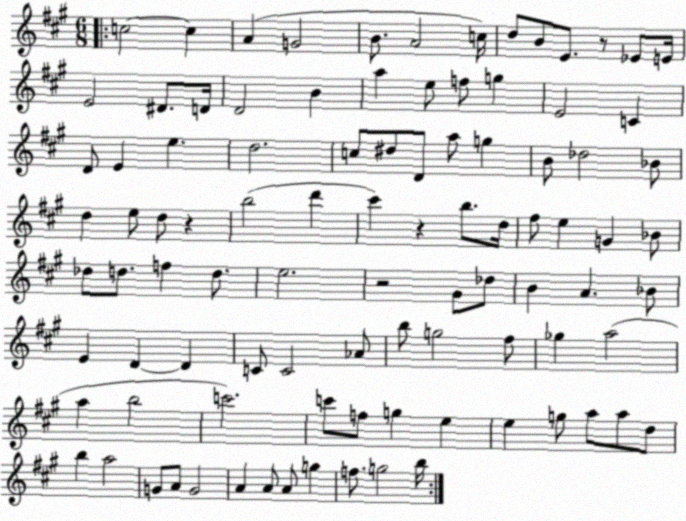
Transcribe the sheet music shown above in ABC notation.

X:1
T:
M:6/8
L:1/8
K:A
|: =c4- =c2 | (A2 =G4 | B3/2 A4 =c/2) | d B E3/2 z _E =E/2 |
E4 ^D3/2 =D/2 | D4 B2 | a2 e =f =g2 | E4 =C2 |
D E2 e3 | d6 | =c ^d =D a =g2 | B _d4 _B |
d2 e d z2 | (b4 d'2 | c'2) z2 b3/2 d/2 | f e2 =G2 _B |
_d =d3/2 =f2 =d3/2 | e6 | z4 G _d | B2 A3 _B |
E2 D2- D2 | =C =C4 _A | b =g4 f | _g2 (a4 |
a2 b4 | =c'6) | =c' =f =g2 e2 | e2 =g a a d |
b2 a4 | =G A =G4 | A2 A A =g2 | =f3/2 =g4 b/2 :|